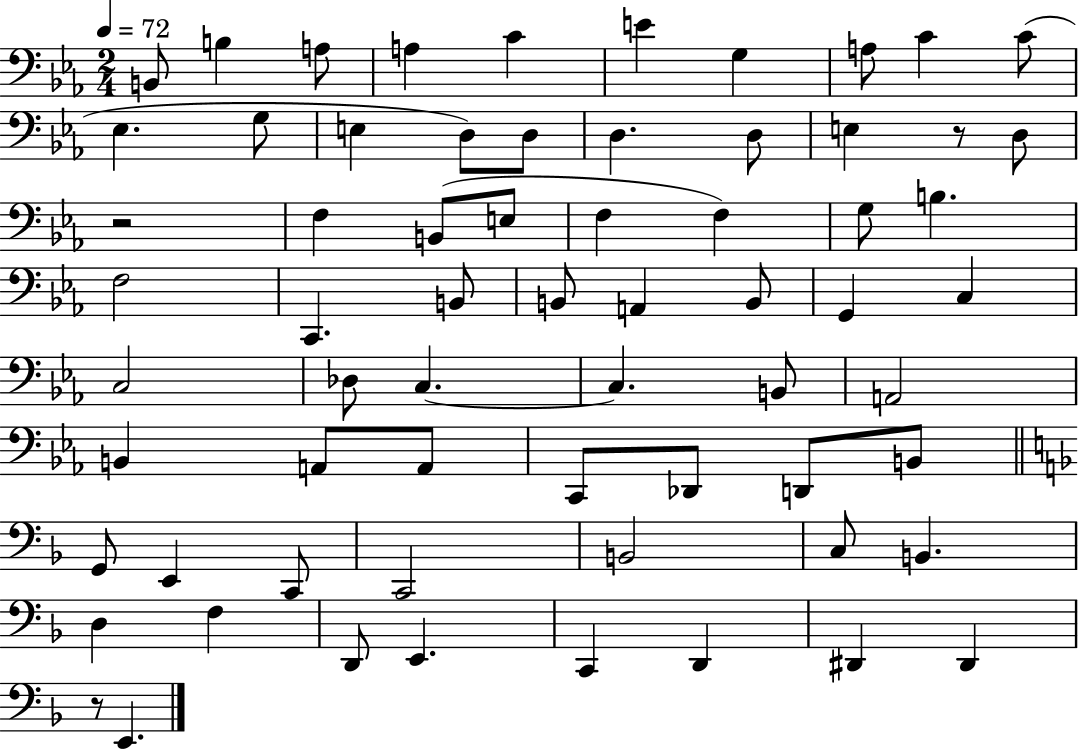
{
  \clef bass
  \numericTimeSignature
  \time 2/4
  \key ees \major
  \tempo 4 = 72
  b,8 b4 a8 | a4 c'4 | e'4 g4 | a8 c'4 c'8( | \break ees4. g8 | e4 d8) d8 | d4. d8 | e4 r8 d8 | \break r2 | f4 b,8( e8 | f4 f4) | g8 b4. | \break f2 | c,4. b,8 | b,8 a,4 b,8 | g,4 c4 | \break c2 | des8 c4.~ | c4. b,8 | a,2 | \break b,4 a,8 a,8 | c,8 des,8 d,8 b,8 | \bar "||" \break \key f \major g,8 e,4 c,8 | c,2 | b,2 | c8 b,4. | \break d4 f4 | d,8 e,4. | c,4 d,4 | dis,4 dis,4 | \break r8 e,4. | \bar "|."
}